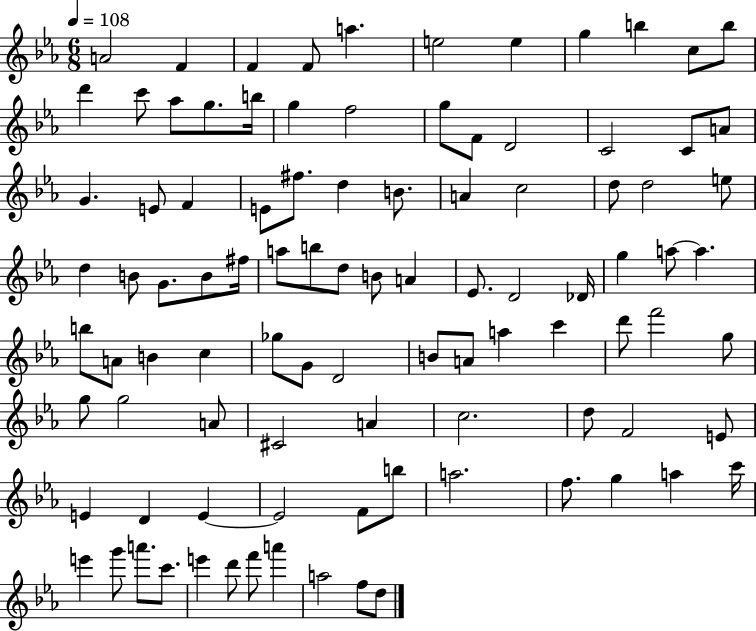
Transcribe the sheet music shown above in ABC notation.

X:1
T:
M:6/8
L:1/8
Q:1/4=108
K:Eb
=A4 F2 | F2 F =a3 | =e4 =e2 | g2 =b2 c =b |
d'2 c' a g3/2 =b/2 | g2 f4 | g F D4 | C4 C =A |
G3 =E F2 | =E ^f3/2 d2 =B3/2 | =A2 c4 | d d4 =e |
d2 =B G3/2 =B ^f/2 | =a =b d =B =A2 | E3/2 D4 _D/2 | g2 =a- =a3 |
=b =A =B2 c2 | _g =G D4 | =B =A =a2 c'2 | d' f'4 g |
g g4 =A | ^C4 =A2 | c6 | d F4 =E |
=E2 D2 =E2- | =E4 F =b | =a6 | f3/2 g2 =a2 c'/2 |
=e'2 g' =a'3/2 c'3/2 | =e'2 d' f' =a'2 | =a4 f d |]